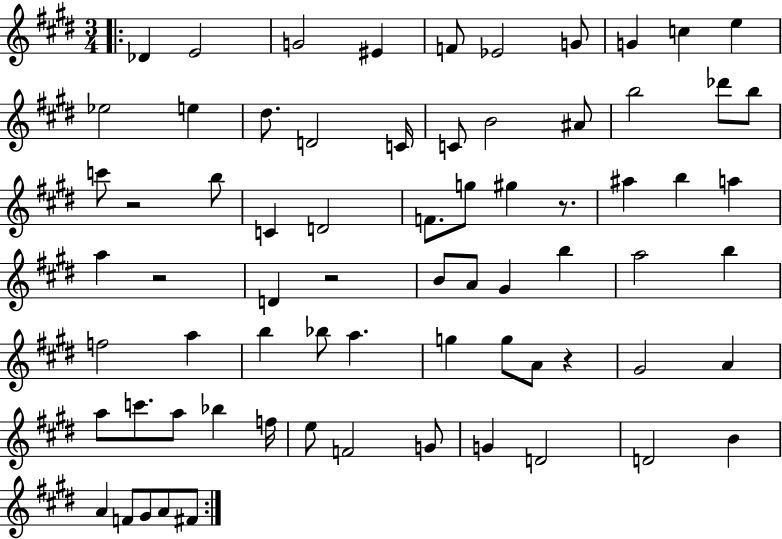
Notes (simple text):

Db4/q E4/h G4/h E#4/q F4/e Eb4/h G4/e G4/q C5/q E5/q Eb5/h E5/q D#5/e. D4/h C4/s C4/e B4/h A#4/e B5/h Db6/e B5/e C6/e R/h B5/e C4/q D4/h F4/e. G5/e G#5/q R/e. A#5/q B5/q A5/q A5/q R/h D4/q R/h B4/e A4/e G#4/q B5/q A5/h B5/q F5/h A5/q B5/q Bb5/e A5/q. G5/q G5/e A4/e R/q G#4/h A4/q A5/e C6/e. A5/e Bb5/q F5/s E5/e F4/h G4/e G4/q D4/h D4/h B4/q A4/q F4/e G#4/e A4/e F#4/e